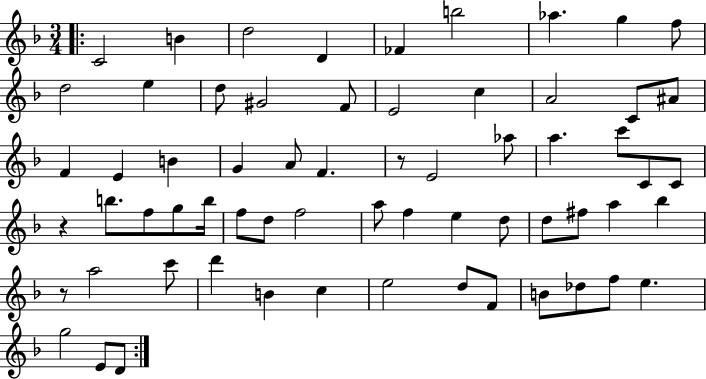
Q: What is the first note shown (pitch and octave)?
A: C4